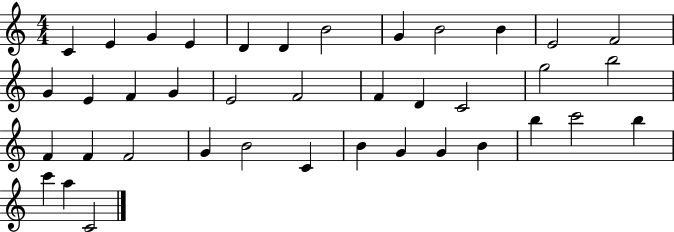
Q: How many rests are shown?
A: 0